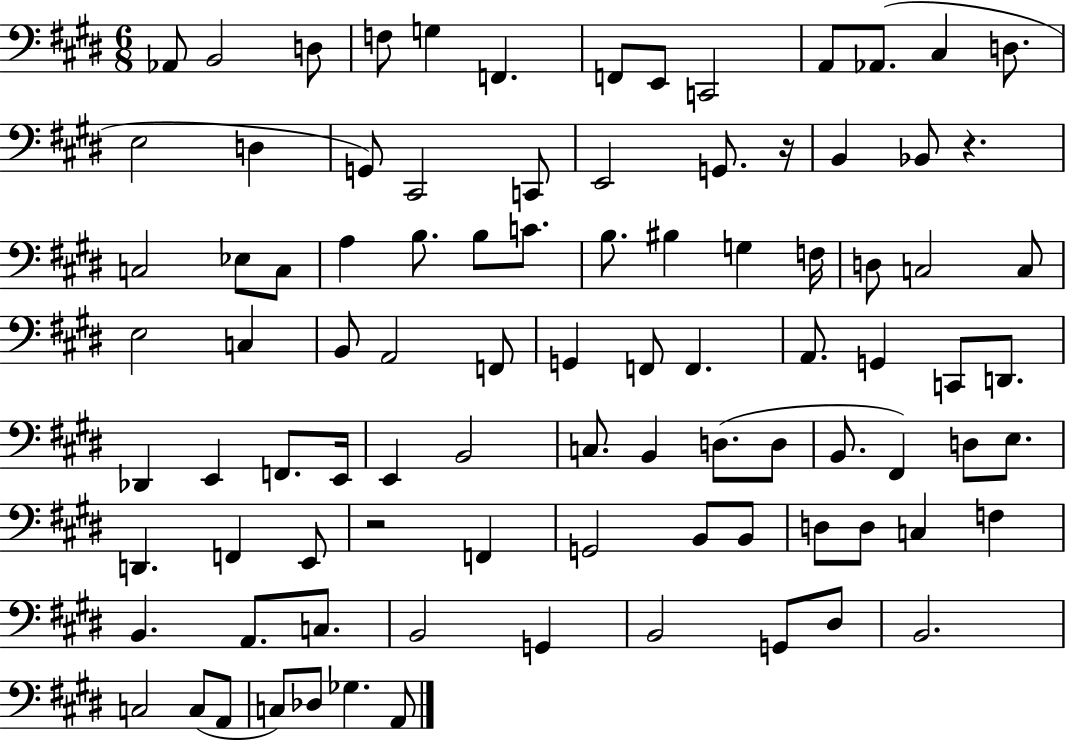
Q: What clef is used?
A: bass